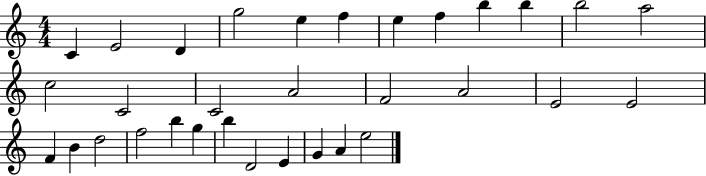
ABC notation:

X:1
T:
M:4/4
L:1/8
K:C
C2 E4 D2 | g4 e2 f2 | e2 f2 b2 b2 | b4 a4 |
c4 C4 | C4 A4 | F4 A4 | E4 E4 |
F2 B2 d4 | f4 b2 g2 | b2 D4 E2 | G2 A2 e4 |]